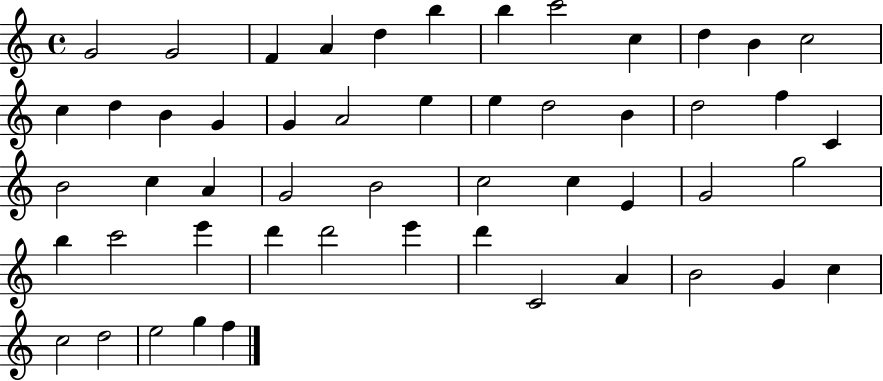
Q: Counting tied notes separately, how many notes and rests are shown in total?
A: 52